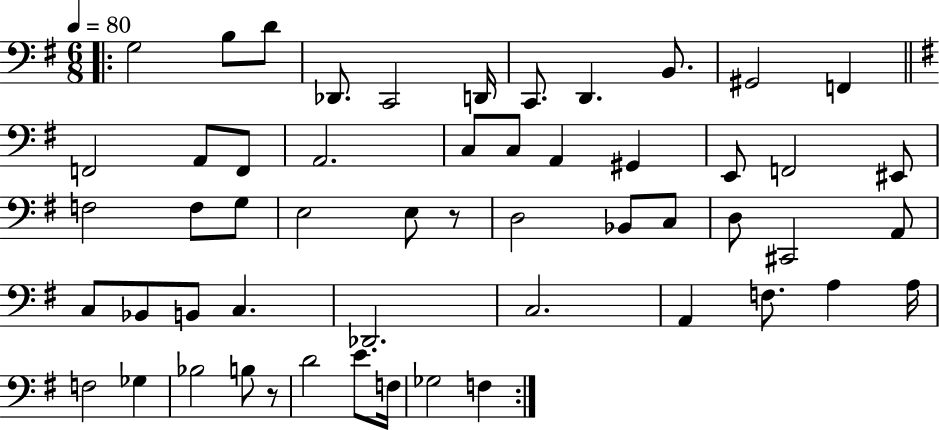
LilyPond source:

{
  \clef bass
  \numericTimeSignature
  \time 6/8
  \key g \major
  \tempo 4 = 80
  \repeat volta 2 { \bar ".|:" g2 b8 d'8 | des,8. c,2 d,16 | c,8. d,4. b,8. | gis,2 f,4 | \break \bar "||" \break \key g \major f,2 a,8 f,8 | a,2. | c8 c8 a,4 gis,4 | e,8 f,2 eis,8 | \break f2 f8 g8 | e2 e8 r8 | d2 bes,8 c8 | d8 cis,2 a,8 | \break c8 bes,8 b,8 c4. | des,2. | c2. | a,4 f8. a4 a16 | \break f2 ges4 | bes2 b8 r8 | d'2 e'8. f16 | ges2 f4 | \break }
}